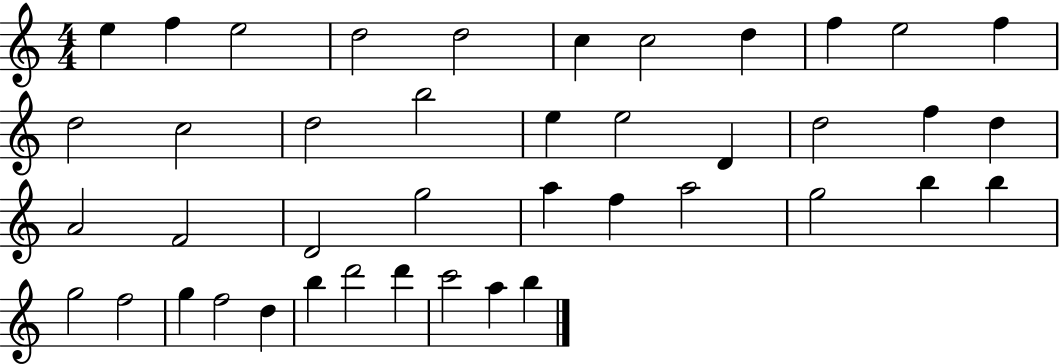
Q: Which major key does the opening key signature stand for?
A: C major